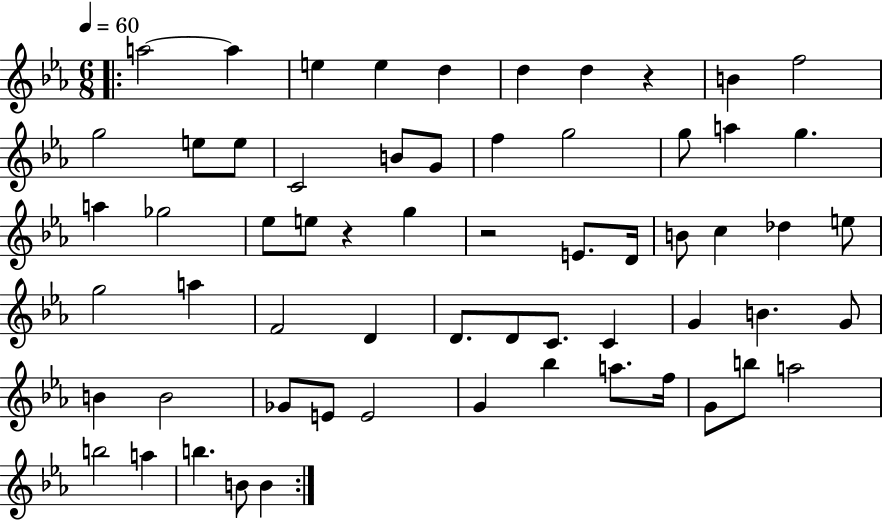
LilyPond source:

{
  \clef treble
  \numericTimeSignature
  \time 6/8
  \key ees \major
  \tempo 4 = 60
  \repeat volta 2 { \bar ".|:" a''2~ a''4 | e''4 e''4 d''4 | d''4 d''4 r4 | b'4 f''2 | \break g''2 e''8 e''8 | c'2 b'8 g'8 | f''4 g''2 | g''8 a''4 g''4. | \break a''4 ges''2 | ees''8 e''8 r4 g''4 | r2 e'8. d'16 | b'8 c''4 des''4 e''8 | \break g''2 a''4 | f'2 d'4 | d'8. d'8 c'8. c'4 | g'4 b'4. g'8 | \break b'4 b'2 | ges'8 e'8 e'2 | g'4 bes''4 a''8. f''16 | g'8 b''8 a''2 | \break b''2 a''4 | b''4. b'8 b'4 | }
}